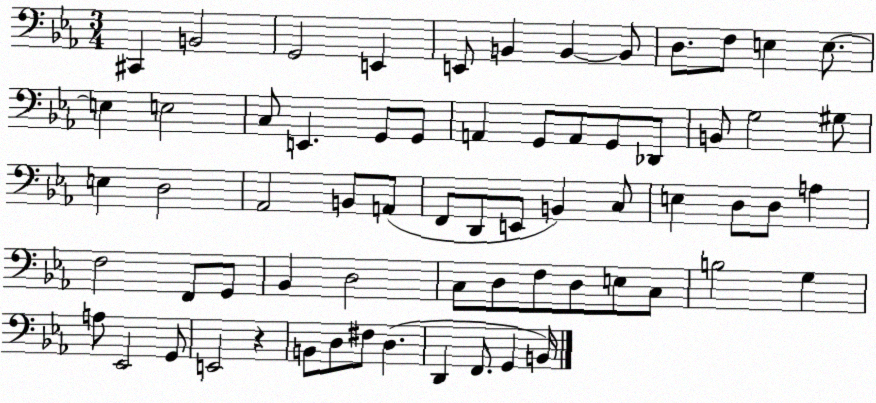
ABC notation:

X:1
T:
M:3/4
L:1/8
K:Eb clef=bass
^C,,2 =B,,4 | G,,4 =E,,2 | =E,, =B,,2 =B,,2- =B,, | D,3/2 F, =E,2 =E,3/2- |
=E,2 =E,4 | C, =E,,3 G,, G,, | =A,,2 G,, =A,, G,, _D,, | =B,, G,4 ^G, |
=E,2 D,4 | A,,4 =B,, (=A,, | F,, D,, =E,, =B,,2) C, | =E,2 D, D, =A,2 |
F,4 F,, G,, | B,,2 D,4 | C, D, F, D, =E, C, | =B,4 G,2 |
=A, E,,4 G,, | =E,,4 z2 | =B,, D, ^F, (D,3 | D,,2 F,,3/2 G,,2 =B,,/2) |]